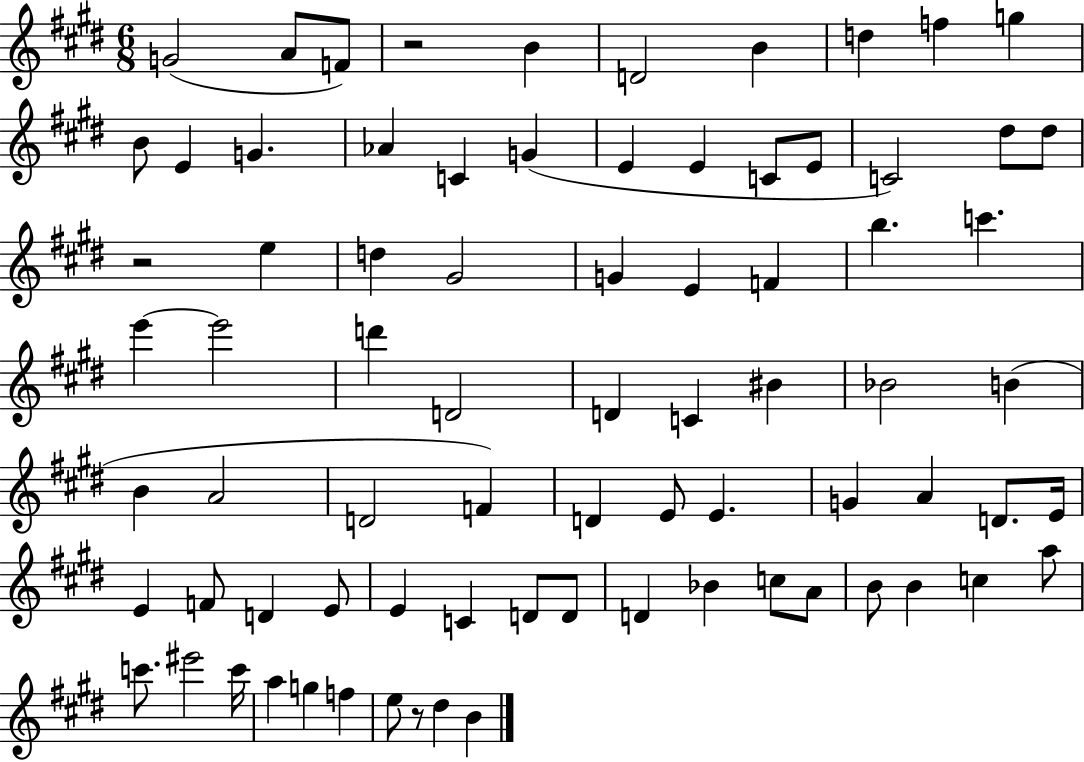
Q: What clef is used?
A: treble